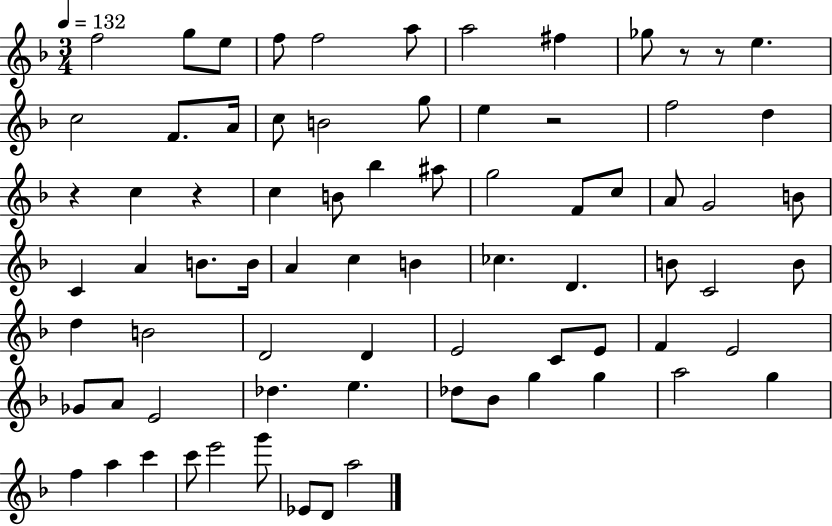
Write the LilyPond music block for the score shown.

{
  \clef treble
  \numericTimeSignature
  \time 3/4
  \key f \major
  \tempo 4 = 132
  f''2 g''8 e''8 | f''8 f''2 a''8 | a''2 fis''4 | ges''8 r8 r8 e''4. | \break c''2 f'8. a'16 | c''8 b'2 g''8 | e''4 r2 | f''2 d''4 | \break r4 c''4 r4 | c''4 b'8 bes''4 ais''8 | g''2 f'8 c''8 | a'8 g'2 b'8 | \break c'4 a'4 b'8. b'16 | a'4 c''4 b'4 | ces''4. d'4. | b'8 c'2 b'8 | \break d''4 b'2 | d'2 d'4 | e'2 c'8 e'8 | f'4 e'2 | \break ges'8 a'8 e'2 | des''4. e''4. | des''8 bes'8 g''4 g''4 | a''2 g''4 | \break f''4 a''4 c'''4 | c'''8 e'''2 g'''8 | ees'8 d'8 a''2 | \bar "|."
}